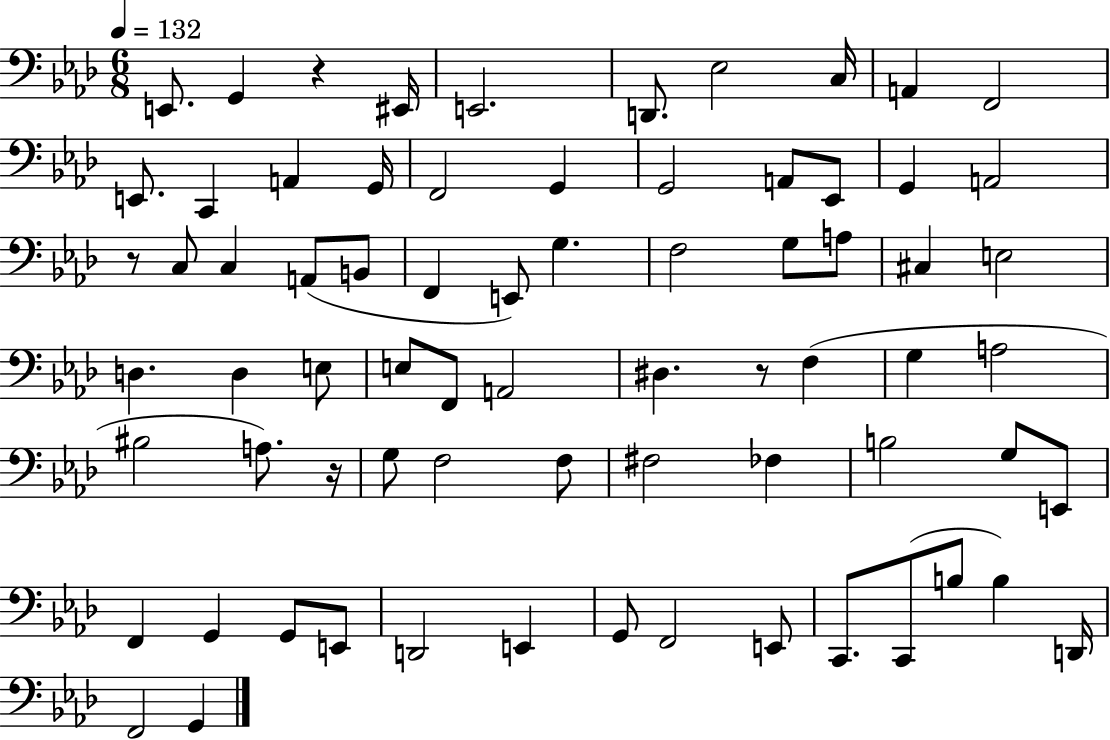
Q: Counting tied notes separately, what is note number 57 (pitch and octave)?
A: D2